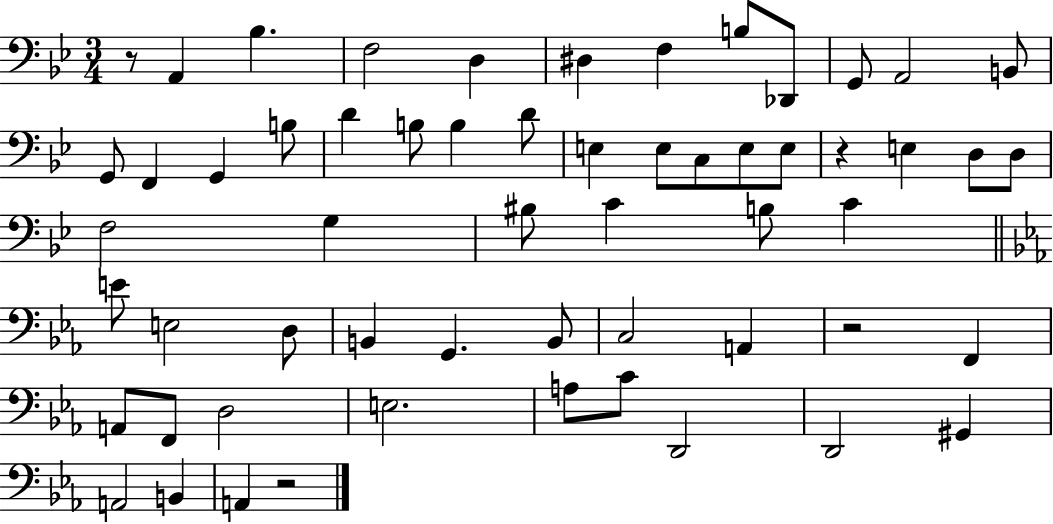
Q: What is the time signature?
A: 3/4